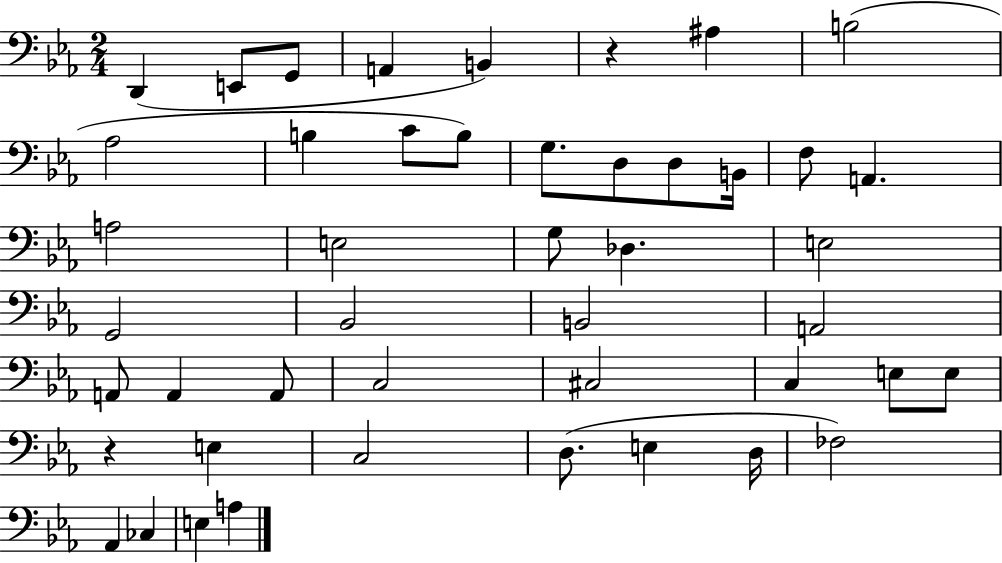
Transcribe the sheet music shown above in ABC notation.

X:1
T:
M:2/4
L:1/8
K:Eb clef=bass
(D,,2 =E,, G,, | =A,,2 =B,,2) | z2 ^A,2 | (=B,4 |
A,4 | =B,2 C =B,) | G,3/2 D, D, =B,,/2 | F, =A,,3 |
=A,4 | =E,4 | G, _D,3 | =E,4 |
G,,4 | B,,4 | =B,,4 | =A,,4 |
=A,, =A,,2 =A,, | C,4 | ^C,4 | C,2 =E, =E, |
z2 =E,2 | C,4 | (D,3/2 =E,2 D,/2 | _F,4) |
A,,2 _C,2 | =E,2 =A,2 |]